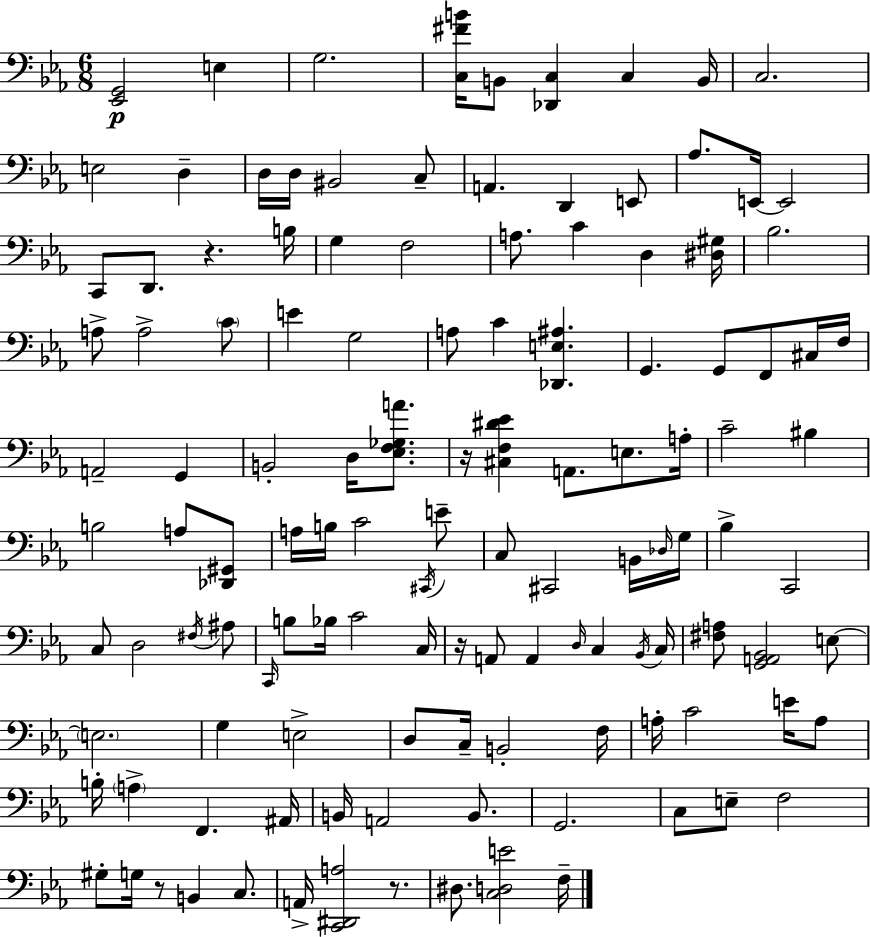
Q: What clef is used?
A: bass